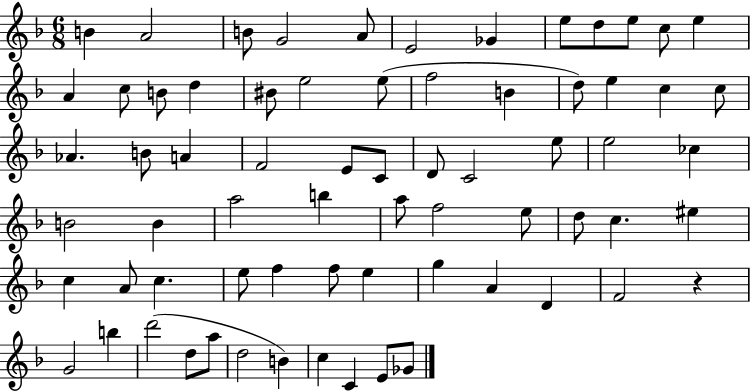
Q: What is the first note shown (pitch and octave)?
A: B4